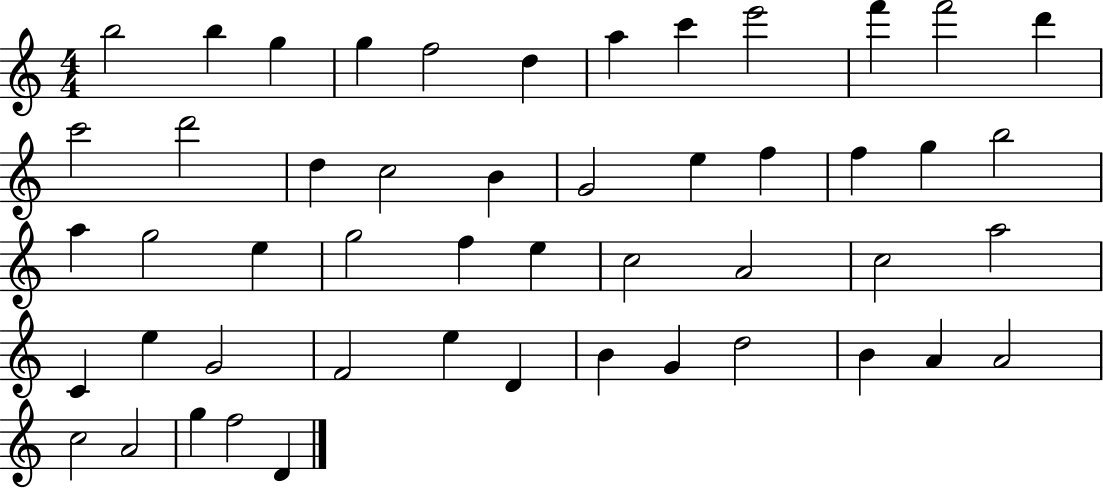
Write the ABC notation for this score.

X:1
T:
M:4/4
L:1/8
K:C
b4 b2 g2 | g2 f4 d2 | a2 c'2 e'4 | f'2 f'4 d'2 |
c'4 d'4 | d2 c4 B2 | G4 e2 f2 | f2 g2 b4 |
a2 g4 e2 | g4 f2 e2 | c4 A4 | c4 a4 |
C2 e2 G4 | F4 e2 D2 | B2 G2 d4 | B2 A2 A4 |
c4 A4 | g2 f4 D2 |]